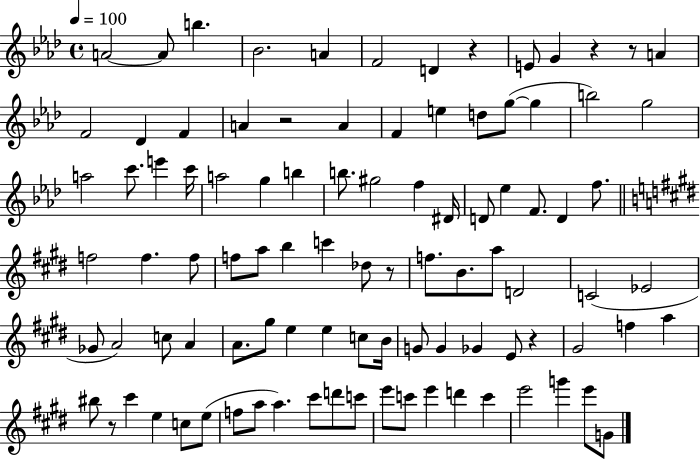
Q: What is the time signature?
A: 4/4